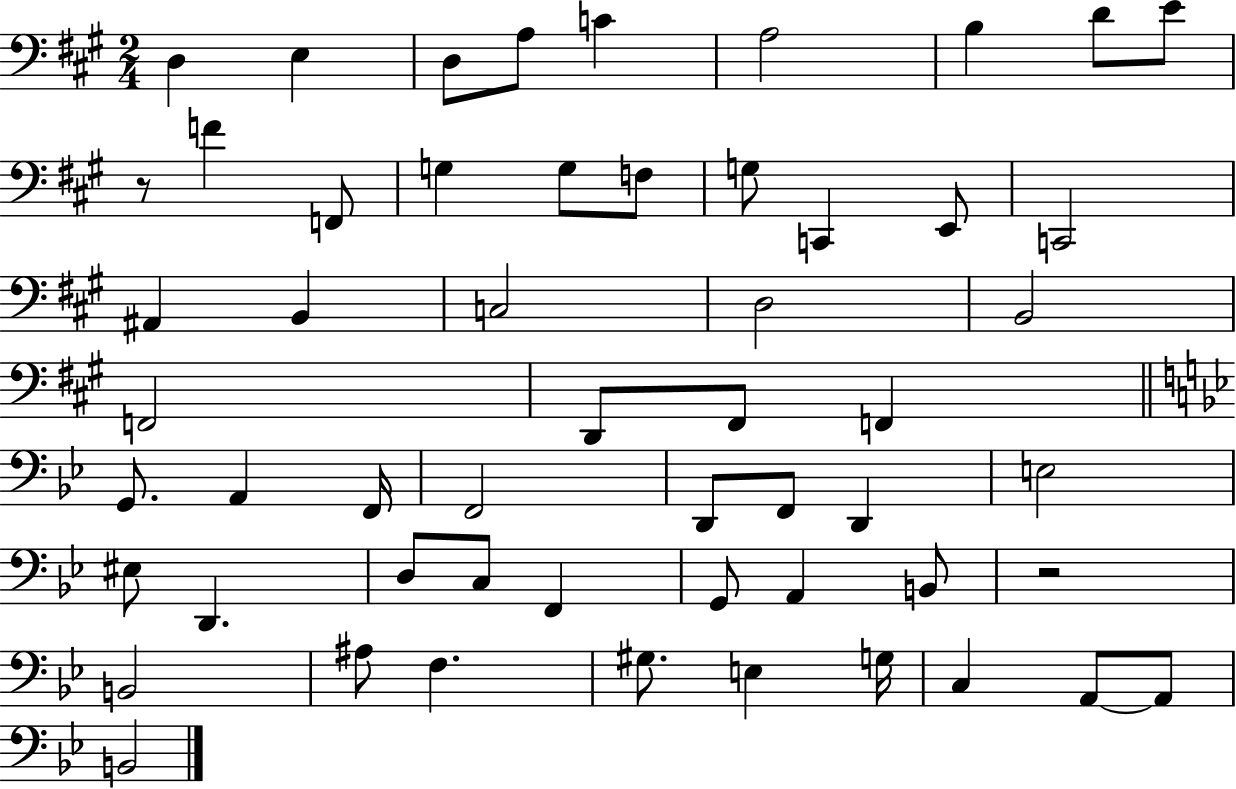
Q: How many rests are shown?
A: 2